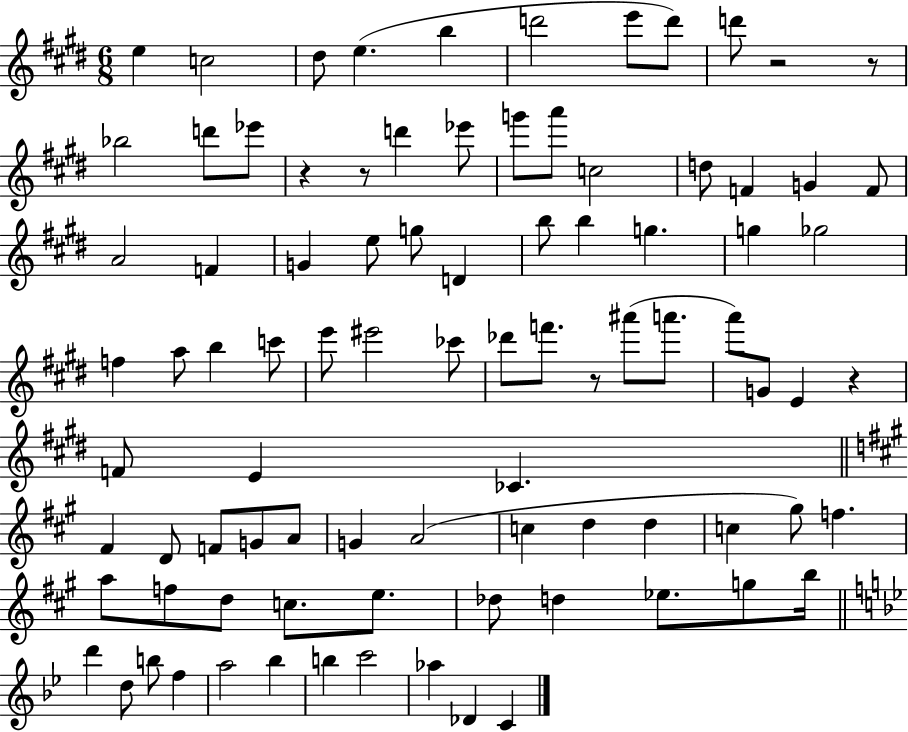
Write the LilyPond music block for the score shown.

{
  \clef treble
  \numericTimeSignature
  \time 6/8
  \key e \major
  e''4 c''2 | dis''8 e''4.( b''4 | d'''2 e'''8 d'''8) | d'''8 r2 r8 | \break bes''2 d'''8 ees'''8 | r4 r8 d'''4 ees'''8 | g'''8 a'''8 c''2 | d''8 f'4 g'4 f'8 | \break a'2 f'4 | g'4 e''8 g''8 d'4 | b''8 b''4 g''4. | g''4 ges''2 | \break f''4 a''8 b''4 c'''8 | e'''8 eis'''2 ces'''8 | des'''8 f'''8. r8 ais'''8( a'''8. | a'''8) g'8 e'4 r4 | \break f'8 e'4 ces'4. | \bar "||" \break \key a \major fis'4 d'8 f'8 g'8 a'8 | g'4 a'2( | c''4 d''4 d''4 | c''4 gis''8) f''4. | \break a''8 f''8 d''8 c''8. e''8. | des''8 d''4 ees''8. g''8 b''16 | \bar "||" \break \key bes \major d'''4 d''8 b''8 f''4 | a''2 bes''4 | b''4 c'''2 | aes''4 des'4 c'4 | \break \bar "|."
}